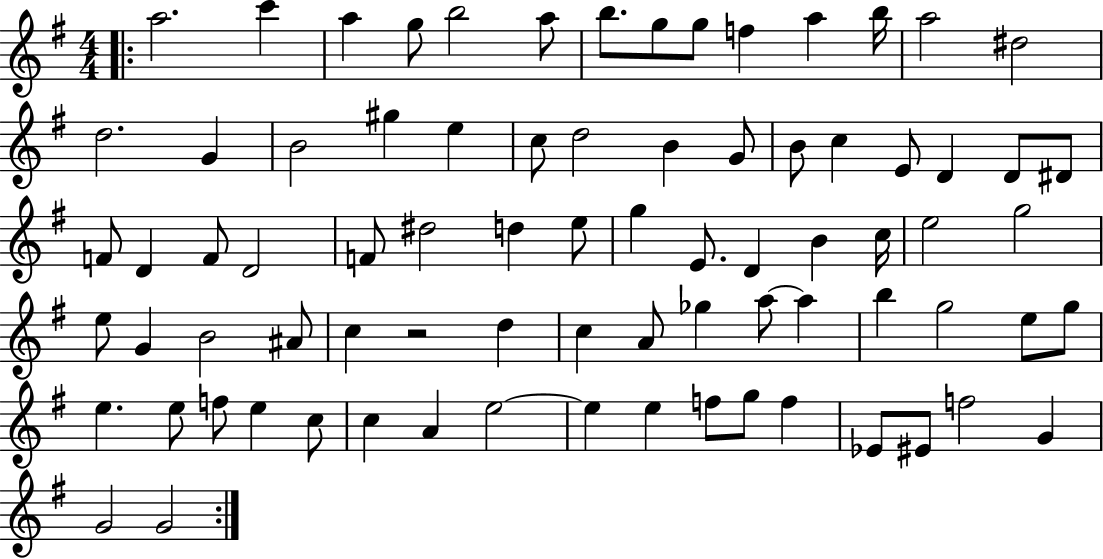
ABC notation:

X:1
T:
M:4/4
L:1/8
K:G
|: a6 c'2 | a2 g b4 a | b3/2 g g =f2 a2 b/2 | a4 ^d4 |
d6 G2 | B4 ^g2 e2 | c d4 B2 G | B c2 E D2 D ^D |
=F D2 =F D4 | =F ^d4 =d2 e | g2 E3/2 D2 B2 c/2 | e4 g4 |
e G2 B4 ^A | c2 z4 d2 | c2 A _g2 a- a2 | b2 g4 e g |
e3 e =f e2 c | c2 A2 e4- | e2 e2 =f g =f2 | _E ^E =f4 G2 |
G4 G4 :|